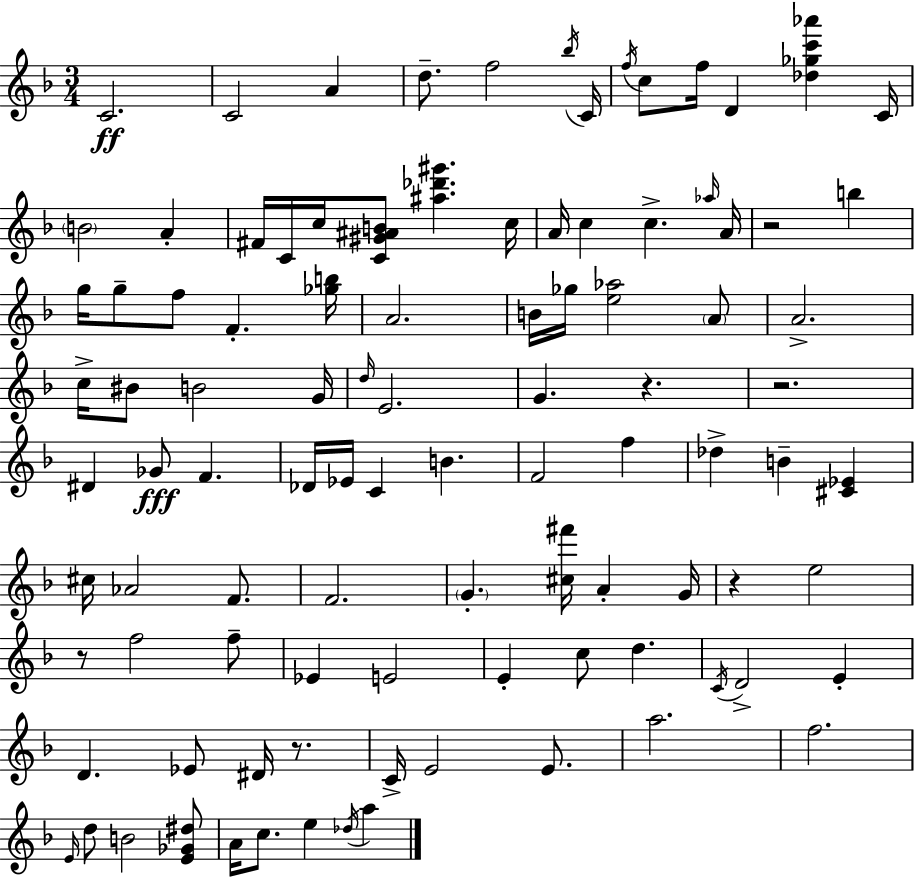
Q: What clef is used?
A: treble